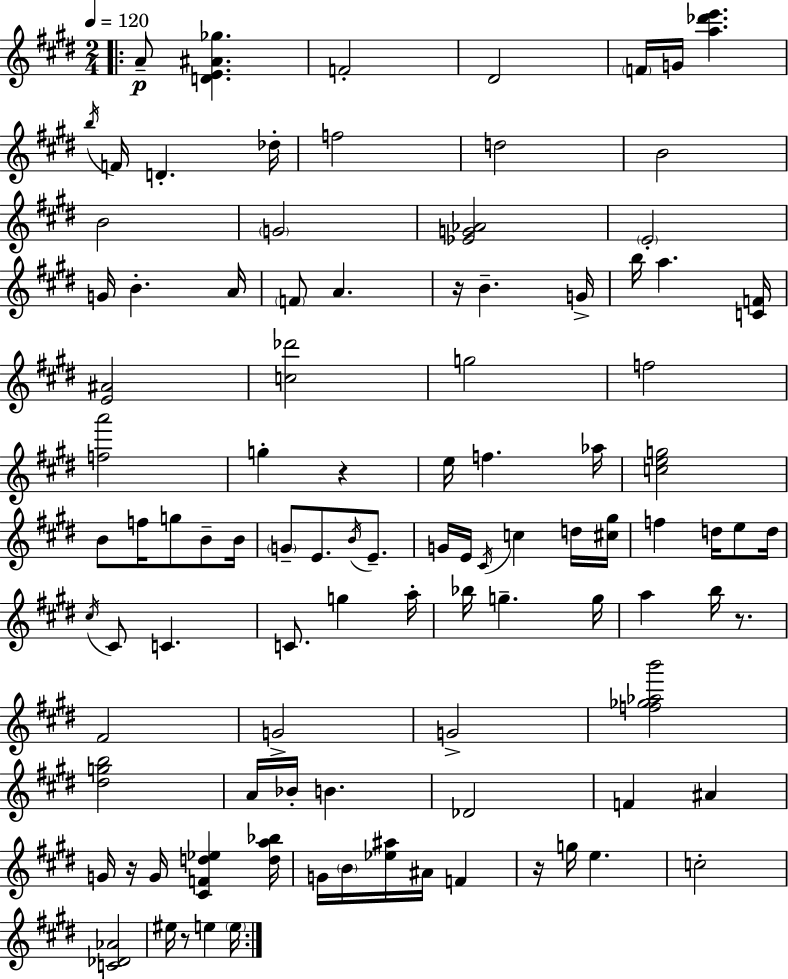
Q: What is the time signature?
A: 2/4